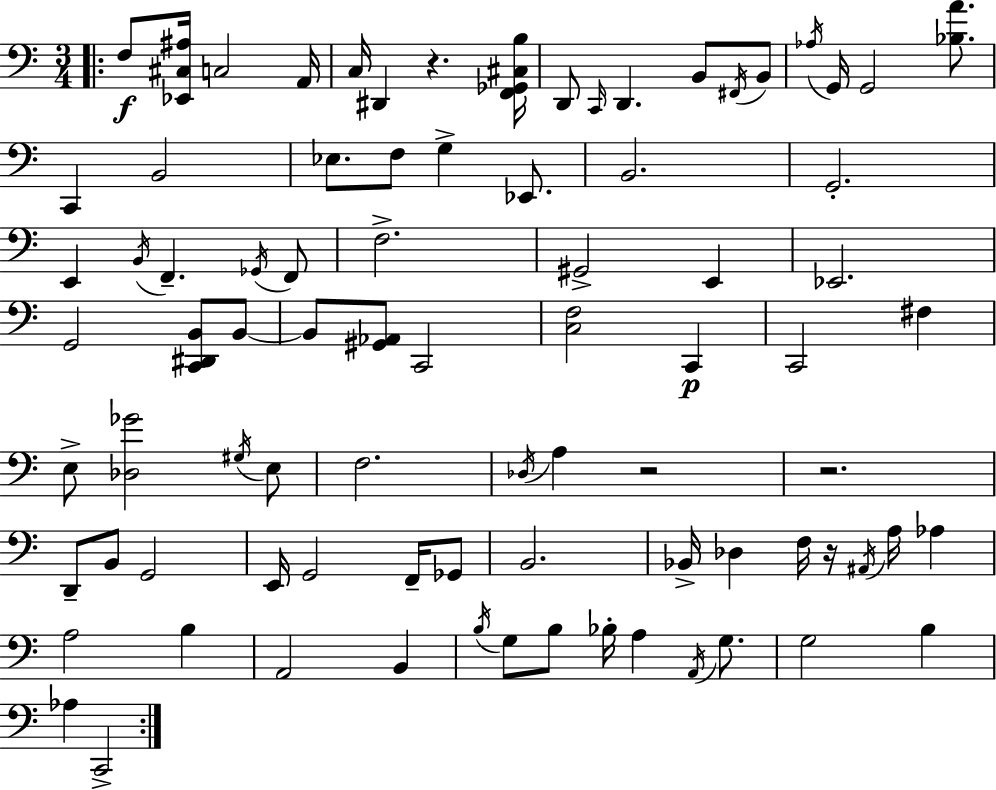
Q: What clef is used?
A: bass